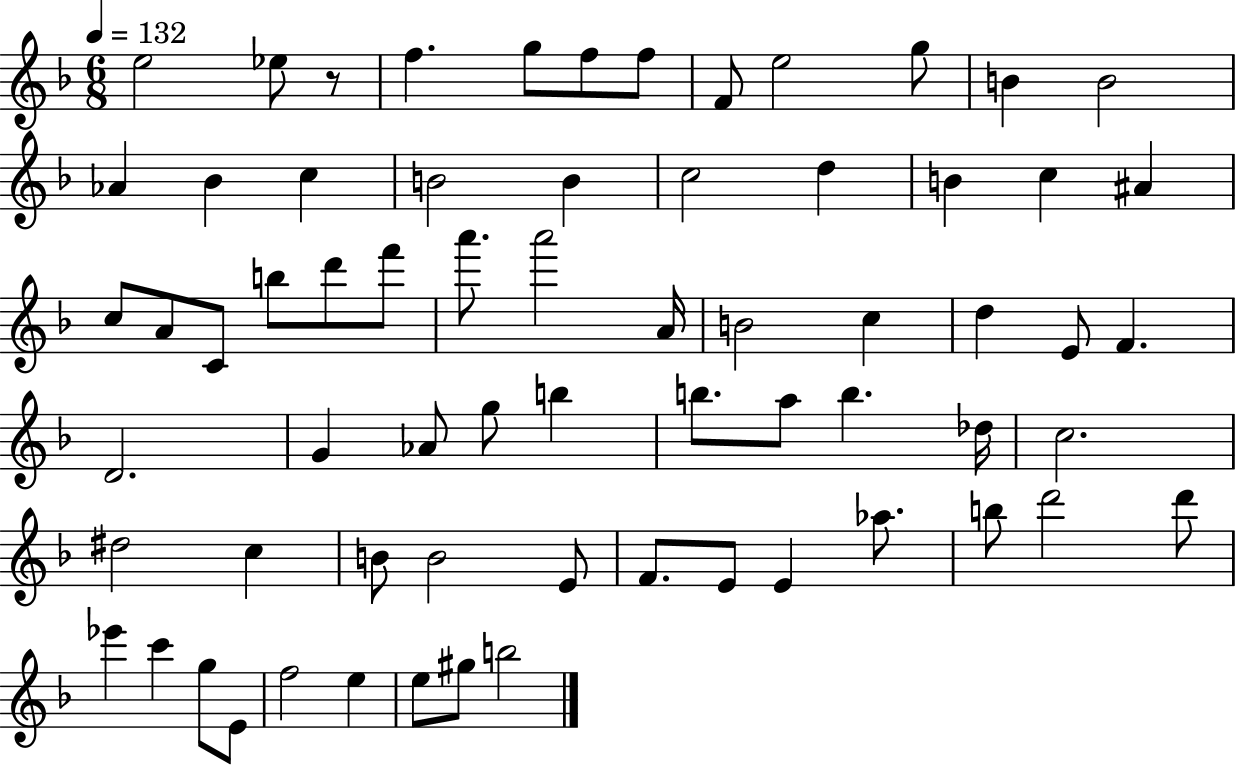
{
  \clef treble
  \numericTimeSignature
  \time 6/8
  \key f \major
  \tempo 4 = 132
  e''2 ees''8 r8 | f''4. g''8 f''8 f''8 | f'8 e''2 g''8 | b'4 b'2 | \break aes'4 bes'4 c''4 | b'2 b'4 | c''2 d''4 | b'4 c''4 ais'4 | \break c''8 a'8 c'8 b''8 d'''8 f'''8 | a'''8. a'''2 a'16 | b'2 c''4 | d''4 e'8 f'4. | \break d'2. | g'4 aes'8 g''8 b''4 | b''8. a''8 b''4. des''16 | c''2. | \break dis''2 c''4 | b'8 b'2 e'8 | f'8. e'8 e'4 aes''8. | b''8 d'''2 d'''8 | \break ees'''4 c'''4 g''8 e'8 | f''2 e''4 | e''8 gis''8 b''2 | \bar "|."
}